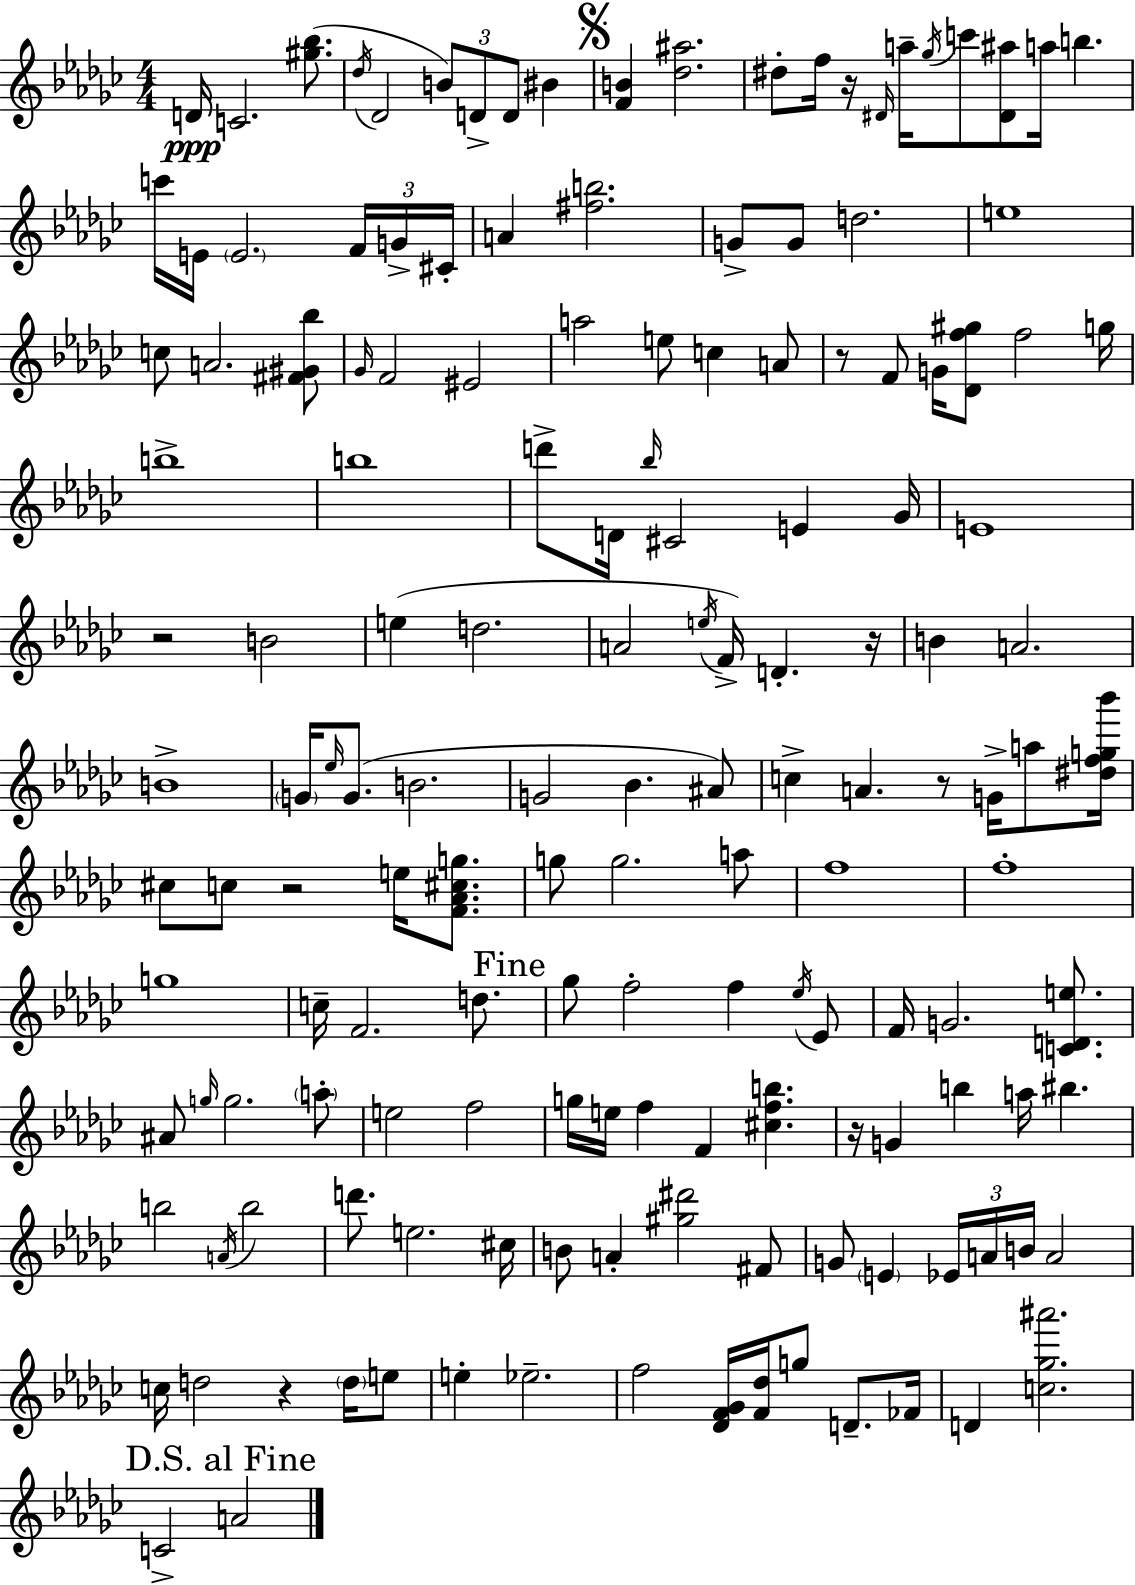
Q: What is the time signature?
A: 4/4